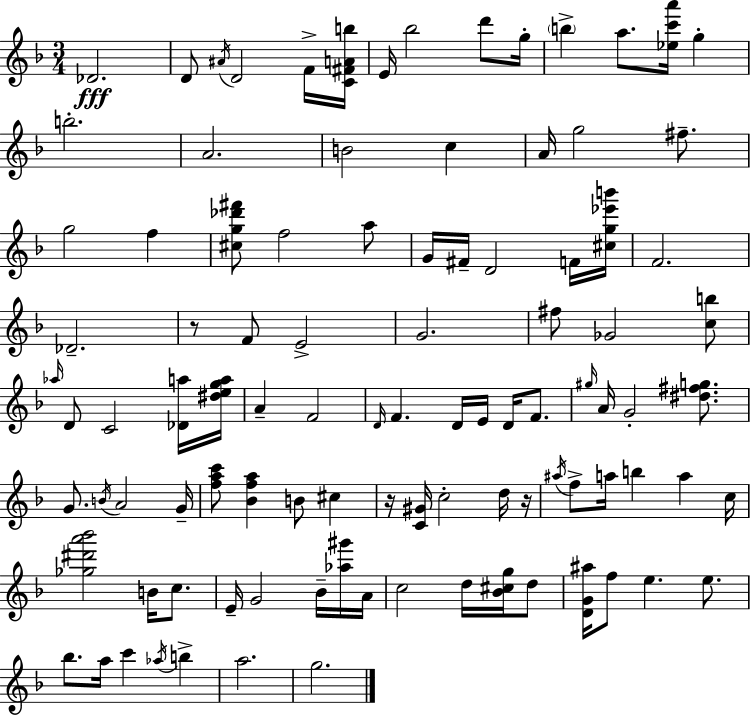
X:1
T:
M:3/4
L:1/8
K:Dm
!fff!_D6 | D {/^A/2} D4 !accent!F/2 [C^F=A=b]/2 | E/2 b4 d' .g/2 | !accent!=b2 a3/2 [_ec'a']/2 .g2 |
.=b6 | A6 | =B4 c2 | A/2 g4 !tenuto!^f3/2 |
g4 f2 | [^cg_d'^f'] =f4 a | G/2 !tenuto!^F/2 D4 =F/2 [^cg_e'=b']/2 | F6 |
!tenuto!_D6 | z F !accent!E4 | G6 | ^f _G4 [c=b] |
{_a/2} D C4 [_D=a]/2 [^deg=a]/2 | !tenuto!A2 F4 | {D/2} F3 D/2 E/2 D/2 F3/2 | {^g/2} A/2 .=G4 [^d^f=g]3/2 |
G3/2 {/=B/2} A4 !tenuto!G/2 | [fac'] [Bfa]2 =B ^c2 | z/2 [C^G]/2 .c4 d/2 z/2 | {/^a/2} !accent!f =a/2 =b2 =a2 c/2 |
[_g^d'a'b']4 =B/2 c3/2 | !tenuto!E/2 G4 !tenuto!B/2 [_a^g']/2 =A/2 | c4 d/2 [B^cg]/2 d | [DG^a]/2 f e3 e3/2 |
b3/2 a/2 c'2 {/_a/2} !accent!=b2 | a6 | g6 |]